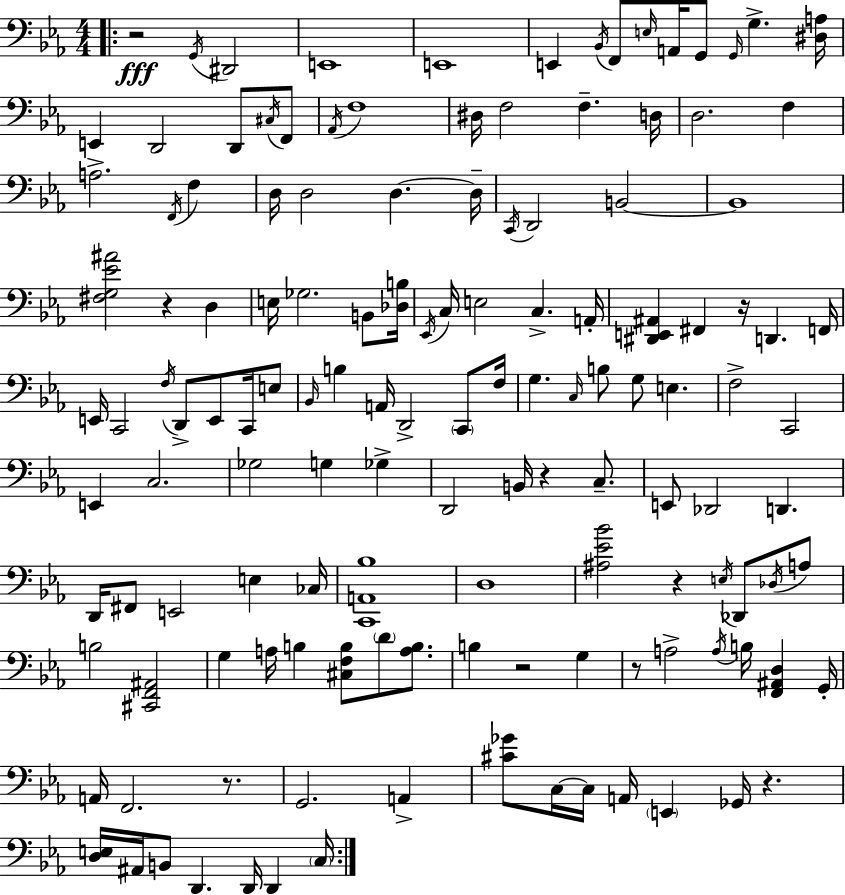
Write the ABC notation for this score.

X:1
T:
M:4/4
L:1/8
K:Cm clef=bass
|: !fff!z4 {/G,,/2} ^D,,4 | =E,,8 | =E,,8 | =E,,2 {/B,,/2} F,, {=E,/2} =A,,/2 G,, {G,,/2} !accent!G,3 [^D,=A,]/2 |
=E,,2 D,,4 D,, {/^C,/2} F,, | {/A,,/2} F,8 | ^D,/2 F,4 !tenuto!F,3 =D,/2 | D,6 F,2 |
!accent!=A,6 {/F,,/2} F,2 | D,/2 D,4 D,3- !tenuto!D,/2 | {/C,,/2} D,,4 =B,,4- | =B,,8 |
[^F,G,E^A]4 z2 D,2 | =E,/2 _G,6 =B,, [_D,=B,]/2 | {/E,,/2} C,/2 =E,4 !accent!C,3 .=A,,/2 | [^D,,=E,,^A,,]2 ^F,,2 z/2 =D,,3 =F,,/2 |
=E,,/2 C,,4 {/F,/2} !accent!D,, =E,, C,,/2 =E, | {B,,/2} =B,2 =A,,/2 !accent!D,,4 C,, F,/2 | G,3 {C,/2} =B, G, =E,3 | !accent!F,4 C,,4 |
=E,,2 C,6 | _G,4 =G,2 !accent!_G,2 | D,,4 =B,,/2 z2 !tenuto!C,3/2 | =E,, _D,,4 =D,,3 |
D,,/2 ^F,, =E,,4 =E,2 _C,/2 | [C,,=A,,B,]8 | D,8 | [^A,EB]4 z2 {/=E,/2} _D,, {/_D,/2} =A, |
=B,4 [^C,,F,,^A,,]4 | G,2 =A,/2 =B,2 [^C,F,=B,] D [=A,=B,]3/2 | =B,2 z4 G,2 | z !accent!=A,4 {/=A,/2} =B,/2 [F,,^A,,D,]2 .G,,/2 |
=A,,/2 F,,6 z3/2 | G,,6 !accent!=A,,2 | [^C_G] =C,/2- =C,/2 =A,,/2 =E,,2 _G,,/2 z3 | [D,=E,]/2 ^A,,/2 =B,, D,,3 D,,/2 D,,2 C,/2 :|